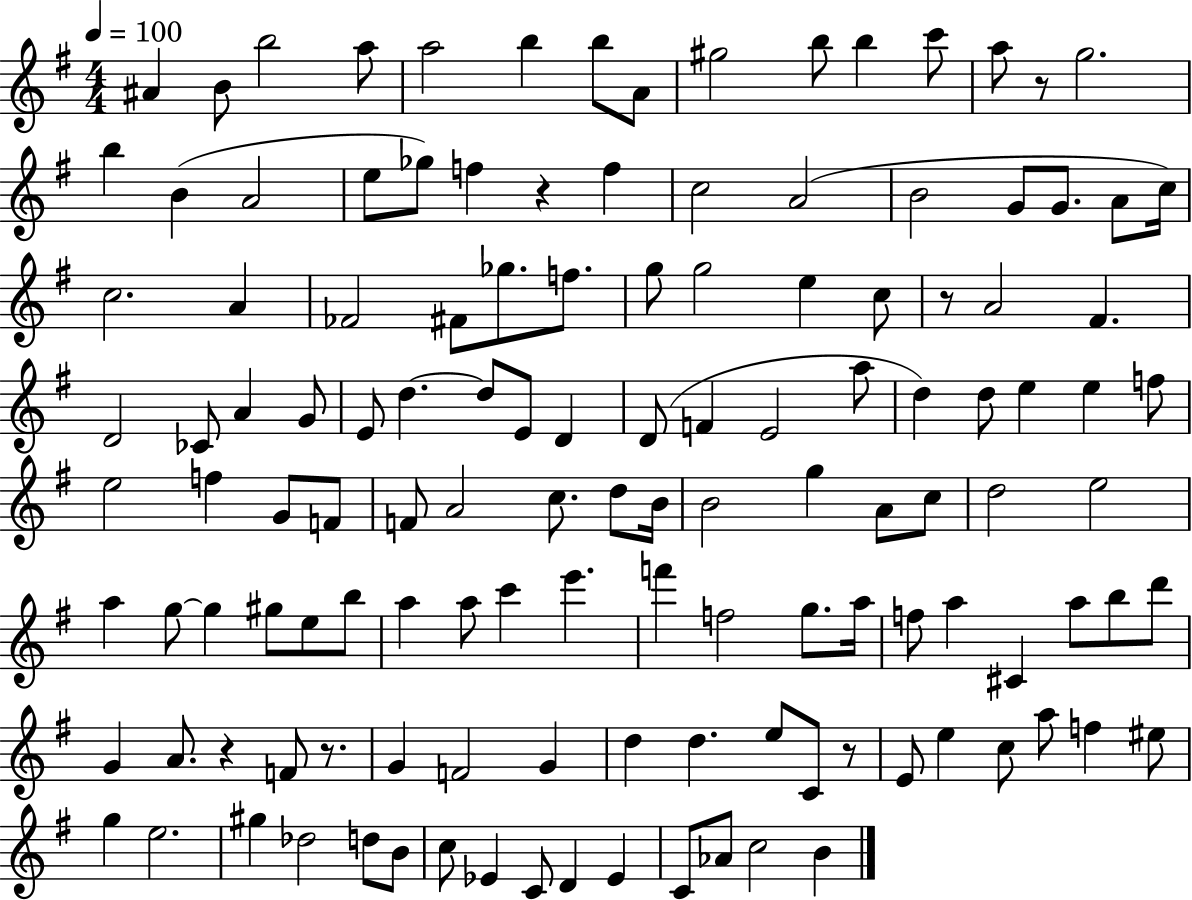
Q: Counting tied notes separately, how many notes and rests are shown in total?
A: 130